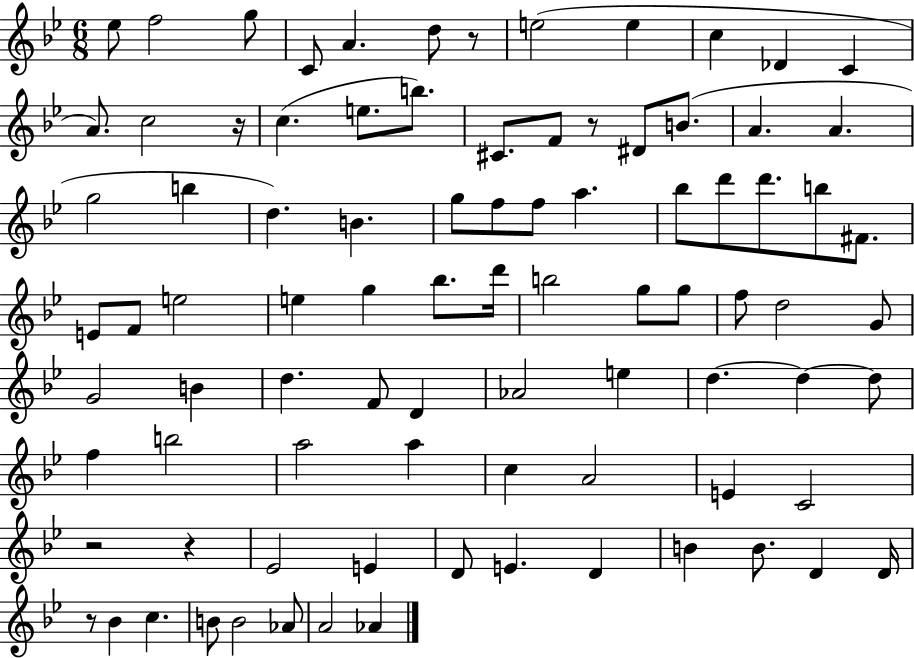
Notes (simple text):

Eb5/e F5/h G5/e C4/e A4/q. D5/e R/e E5/h E5/q C5/q Db4/q C4/q A4/e. C5/h R/s C5/q. E5/e. B5/e. C#4/e. F4/e R/e D#4/e B4/e. A4/q. A4/q. G5/h B5/q D5/q. B4/q. G5/e F5/e F5/e A5/q. Bb5/e D6/e D6/e. B5/e F#4/e. E4/e F4/e E5/h E5/q G5/q Bb5/e. D6/s B5/h G5/e G5/e F5/e D5/h G4/e G4/h B4/q D5/q. F4/e D4/q Ab4/h E5/q D5/q. D5/q D5/e F5/q B5/h A5/h A5/q C5/q A4/h E4/q C4/h R/h R/q Eb4/h E4/q D4/e E4/q. D4/q B4/q B4/e. D4/q D4/s R/e Bb4/q C5/q. B4/e B4/h Ab4/e A4/h Ab4/q